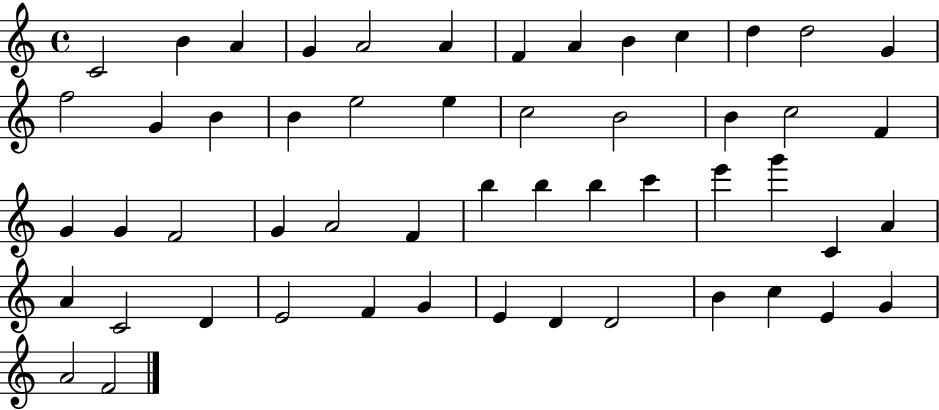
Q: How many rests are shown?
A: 0